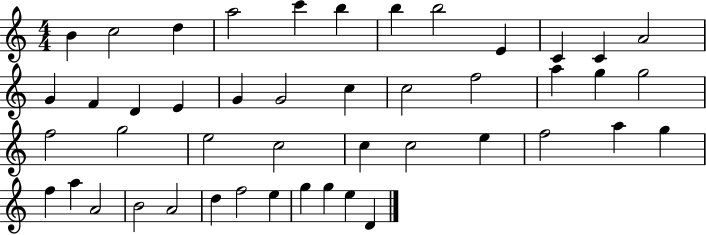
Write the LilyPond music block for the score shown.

{
  \clef treble
  \numericTimeSignature
  \time 4/4
  \key c \major
  b'4 c''2 d''4 | a''2 c'''4 b''4 | b''4 b''2 e'4 | c'4 c'4 a'2 | \break g'4 f'4 d'4 e'4 | g'4 g'2 c''4 | c''2 f''2 | a''4 g''4 g''2 | \break f''2 g''2 | e''2 c''2 | c''4 c''2 e''4 | f''2 a''4 g''4 | \break f''4 a''4 a'2 | b'2 a'2 | d''4 f''2 e''4 | g''4 g''4 e''4 d'4 | \break \bar "|."
}